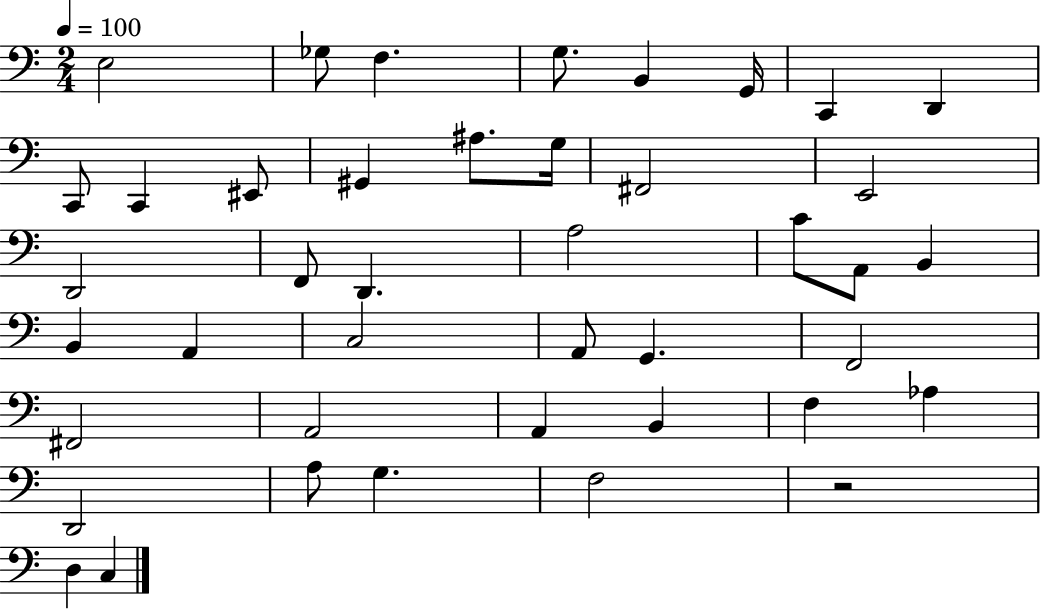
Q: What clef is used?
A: bass